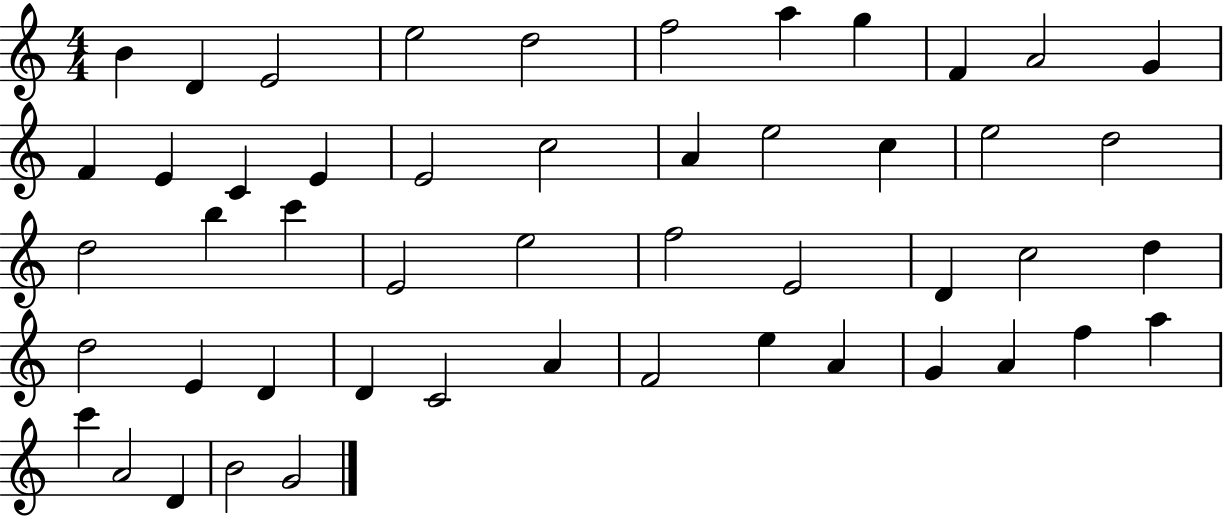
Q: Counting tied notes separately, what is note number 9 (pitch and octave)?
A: F4